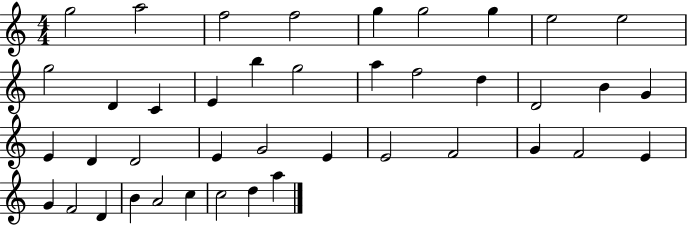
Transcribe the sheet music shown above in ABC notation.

X:1
T:
M:4/4
L:1/8
K:C
g4 a4 | f4 f4 | g2 g4 g2 | e4 e4 |
g4 D2 C2 | E2 b2 g4 | a2 f4 d2 | D4 B2 G2 |
E2 D2 D4 | E2 G4 E2 | E4 F4 | G2 F4 E2 |
G2 F4 D2 | B2 A4 c2 | c4 d2 a2 |]